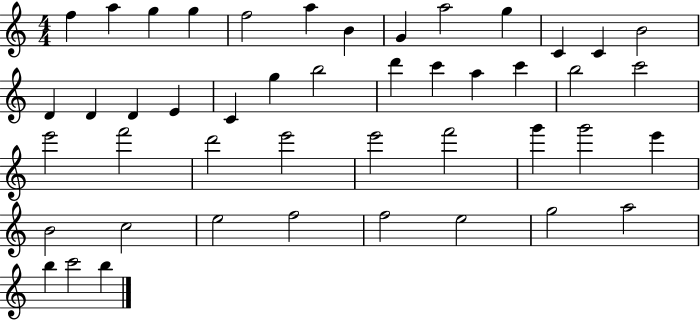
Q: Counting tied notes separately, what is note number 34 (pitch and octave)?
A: G6